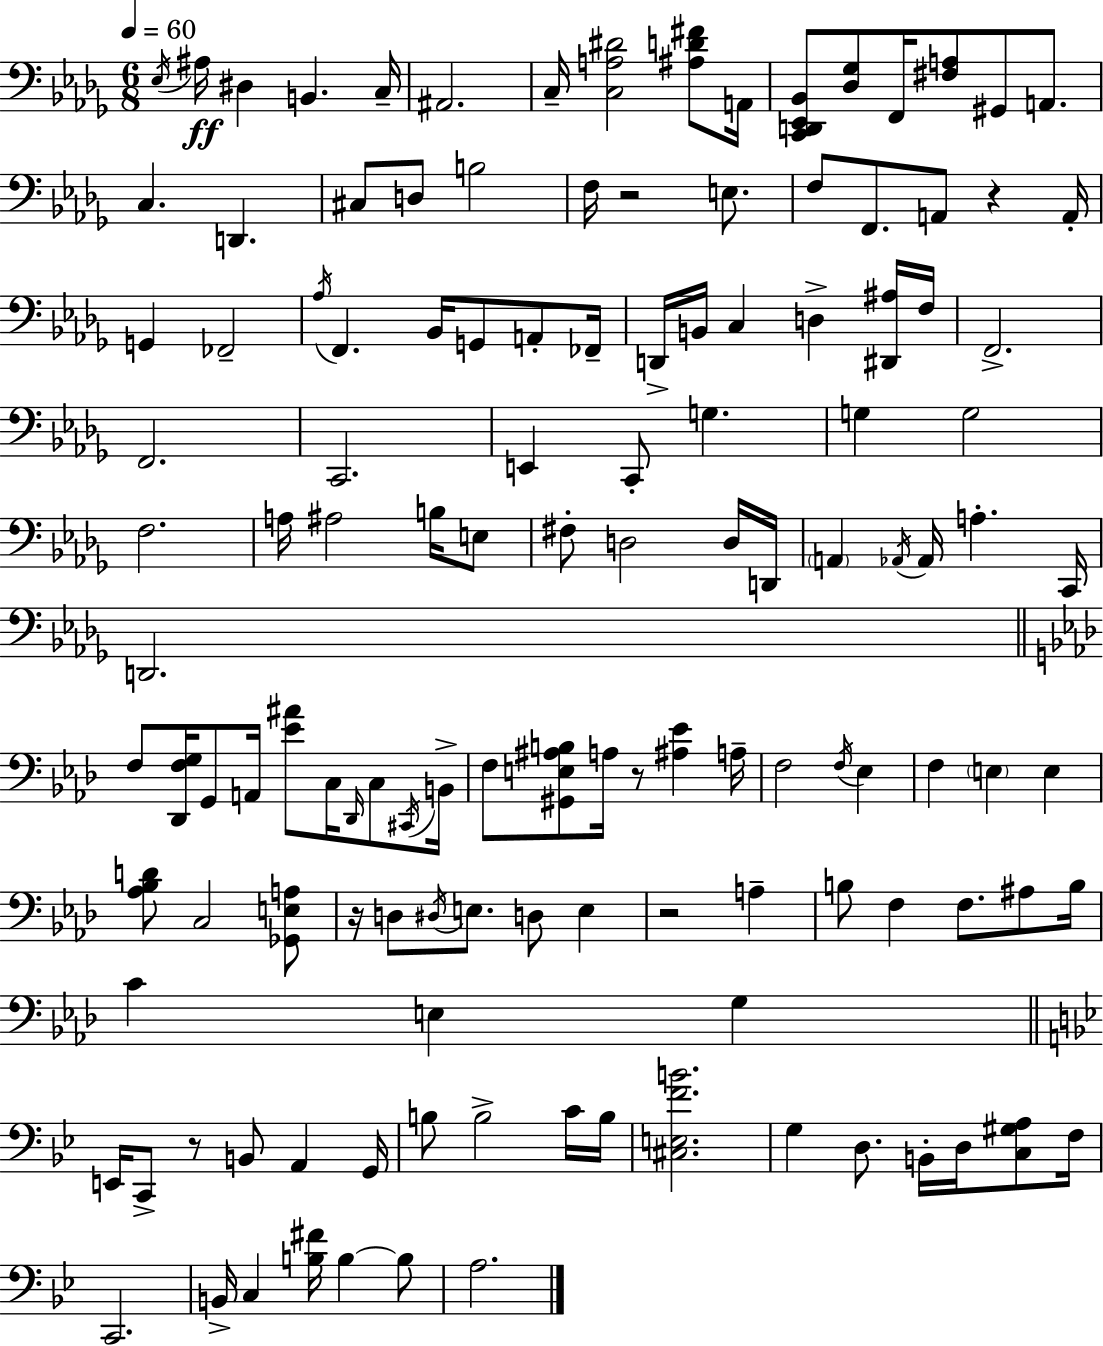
{
  \clef bass
  \numericTimeSignature
  \time 6/8
  \key bes \minor
  \tempo 4 = 60
  \acciaccatura { ees16 }\ff ais16 dis4 b,4. c16-- | ais,2. | c16-- <c a dis'>2 <ais d' fis'>8 a,16 | <c, d, ees, bes,>8 <des ges>8 f,16 <fis a>8 gis,8 a,8. | \break c4. d,4. | cis8 d8 b2 | f16 r2 e8. | f8 f,8. a,8 r4 a,16-. | \break g,4 fes,2-- | \acciaccatura { aes16 } f,4. bes,16 g,8 a,8-. fes,16-- | d,16-> b,16 c4 d4-> <dis, ais>16 f16 | f,2.-> | \break f,2. | c,2. | e,4 c,8-. g4. | g4 g2 | \break f2. | a16 ais2 b16 e8 | fis8-. d2 d16 d,16 | \parenthesize a,4 \acciaccatura { aes,16 } aes,16 a4.-. c,16 | \break d,2. | \bar "||" \break \key aes \major f8 <des, f g>16 g,8 a,16 <ees' ais'>8 c16 \grace { des,16 } c8 \acciaccatura { cis,16 } b,16-> | f8 <gis, e ais b>8 a16 r8 <ais ees'>4 a16-- | f2 \acciaccatura { f16 } ees4 | f4 \parenthesize e4 e4 | \break <aes bes d'>8 c2 <ges, e a>8 | r16 d8 \acciaccatura { dis16 } e8. d8 e4 | r2 a4-- | b8 f4 f8. ais8 b16 | \break c'4 e4 g4 | \bar "||" \break \key g \minor e,16 c,8-> r8 b,8 a,4 g,16 | b8 b2-> c'16 b16 | <cis e f' b'>2. | g4 d8. b,16-. d16 <c gis a>8 f16 | \break c,2. | b,16-> c4 <b fis'>16 b4~ b8 | a2. | \bar "|."
}